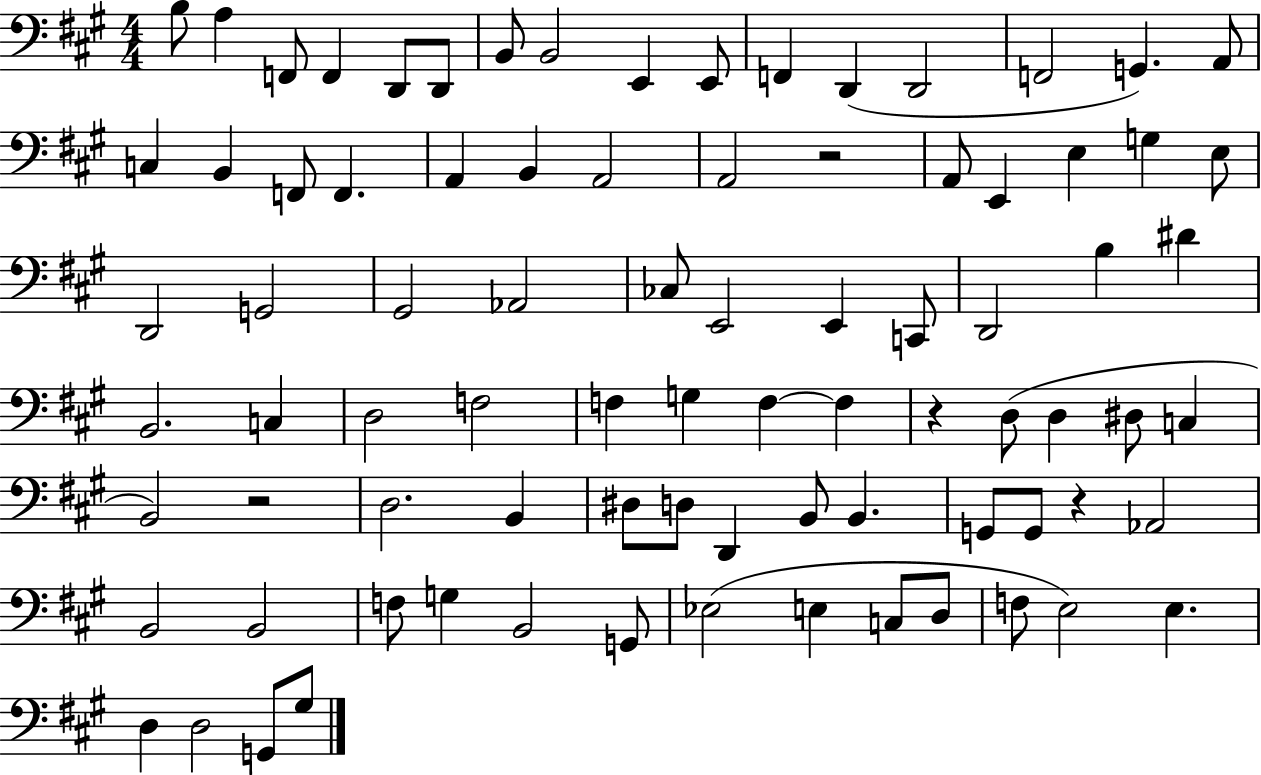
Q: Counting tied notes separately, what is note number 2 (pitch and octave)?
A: A3